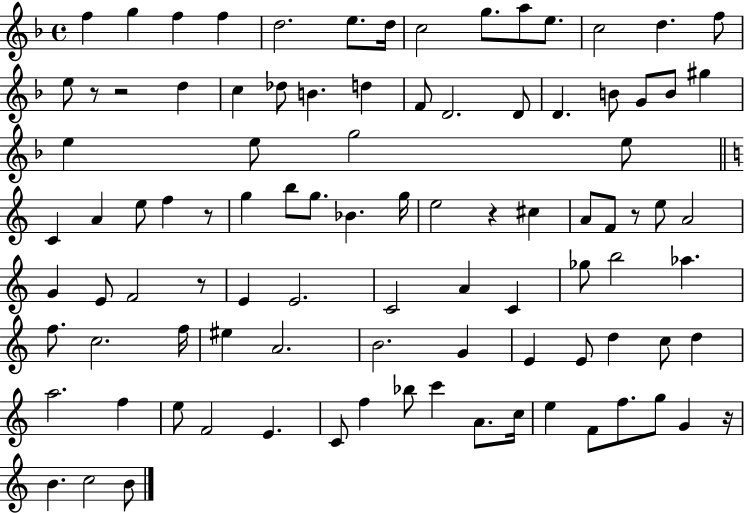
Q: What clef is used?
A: treble